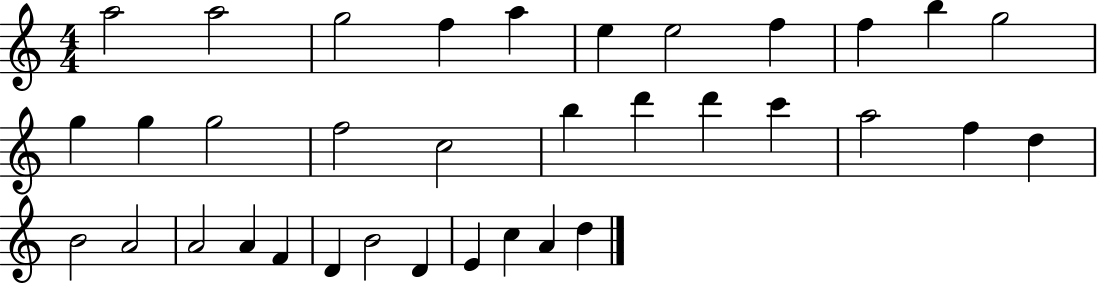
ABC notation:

X:1
T:
M:4/4
L:1/8
K:C
a4 a4 | g4 f2 a2 | e2 e4 f2 | f2 b2 g4 |
g2 g2 g4 | f4 c4 | b2 d'2 d'2 c'2 | a4 f2 d2 |
B4 A4 | A4 A2 F2 | D2 B4 D2 | E2 c2 A2 d2 |]